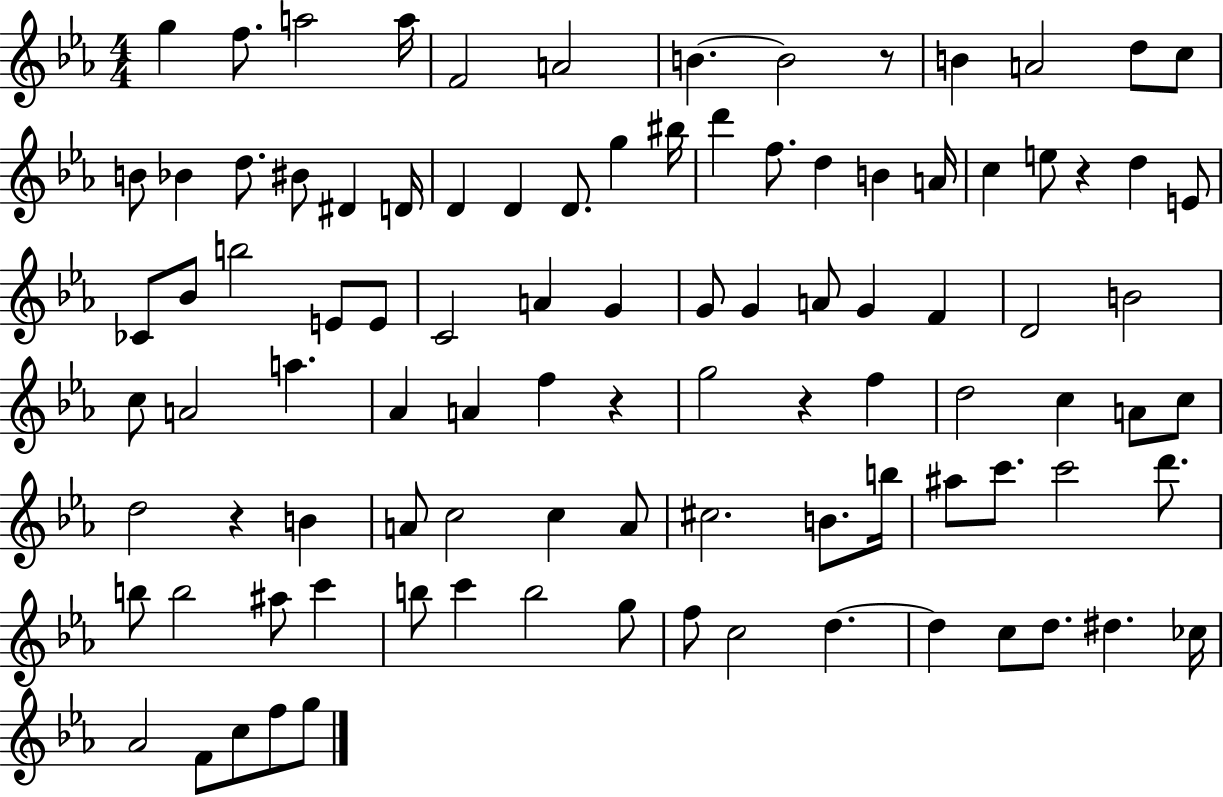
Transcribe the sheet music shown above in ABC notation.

X:1
T:
M:4/4
L:1/8
K:Eb
g2 f3/2 =a4 =a/2 | F4 =A4 | =B3- =B4 z | =B2 =A4 d c |
=B _B2 d3/2 ^B ^D2 =D/2 | D2 D2 D3/2 g2 ^b/2 | d'2 f3/2 d2 =B2 =A/2 | c2 =e z2 d2 =E |
_C B =b4 =E =E | C4 =A2 G2 | G G2 =A G2 F2 | D4 =B4 |
c =A4 =a3 | A2 =A2 f2 z2 | g4 z2 f2 | d4 c2 =A c |
d4 z2 =B2 | =A c4 c2 =A | ^c6 =B3/2 =b/2 | ^a c'3/2 c'4 d'3/2 |
=b =b4 ^a c'2 | =b c'2 =b4 g | f c4 d3- | d2 c d3/2 ^d3 _c/2 |
A4 F c f g |]